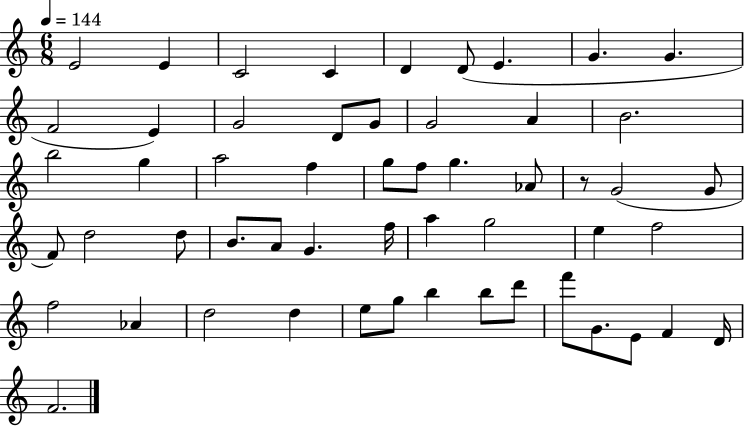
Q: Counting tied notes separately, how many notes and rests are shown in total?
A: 54